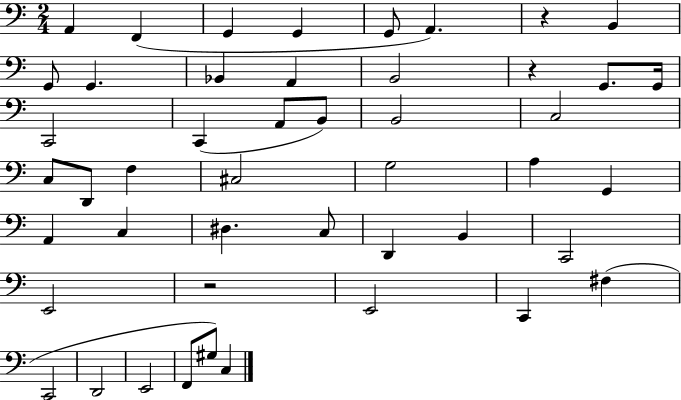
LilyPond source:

{
  \clef bass
  \numericTimeSignature
  \time 2/4
  \key c \major
  a,4 f,4( | g,4 g,4 | g,8 a,4.) | r4 b,4 | \break g,8 g,4. | bes,4 a,4 | b,2 | r4 g,8. g,16 | \break c,2 | c,4( a,8 b,8) | b,2 | c2 | \break c8 d,8 f4 | cis2 | g2 | a4 g,4 | \break a,4 c4 | dis4. c8 | d,4 b,4 | c,2 | \break e,2 | r2 | e,2 | c,4 fis4( | \break c,2 | d,2 | e,2 | f,8 gis8) c4 | \break \bar "|."
}